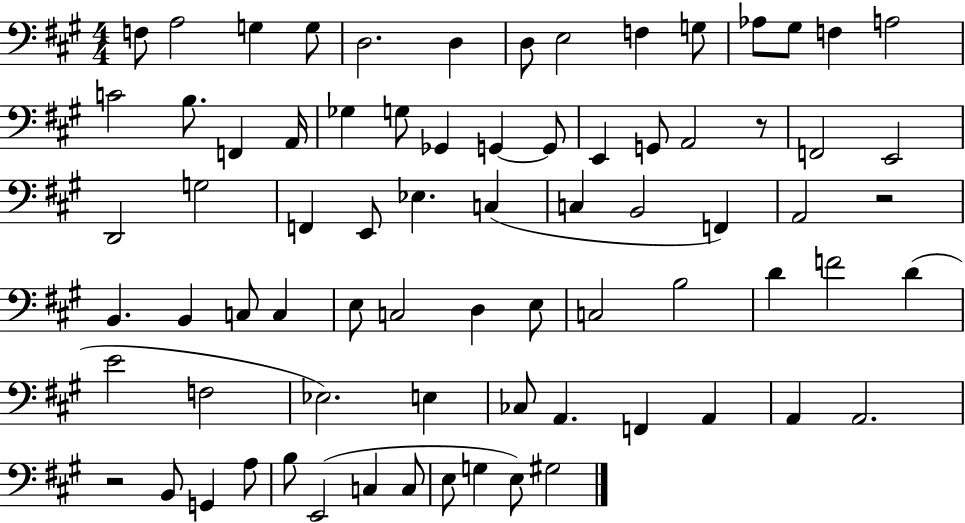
{
  \clef bass
  \numericTimeSignature
  \time 4/4
  \key a \major
  f8 a2 g4 g8 | d2. d4 | d8 e2 f4 g8 | aes8 gis8 f4 a2 | \break c'2 b8. f,4 a,16 | ges4 g8 ges,4 g,4~ g,8 | e,4 g,8 a,2 r8 | f,2 e,2 | \break d,2 g2 | f,4 e,8 ees4. c4( | c4 b,2 f,4) | a,2 r2 | \break b,4. b,4 c8 c4 | e8 c2 d4 e8 | c2 b2 | d'4 f'2 d'4( | \break e'2 f2 | ees2.) e4 | ces8 a,4. f,4 a,4 | a,4 a,2. | \break r2 b,8 g,4 a8 | b8 e,2( c4 c8 | e8 g4 e8) gis2 | \bar "|."
}